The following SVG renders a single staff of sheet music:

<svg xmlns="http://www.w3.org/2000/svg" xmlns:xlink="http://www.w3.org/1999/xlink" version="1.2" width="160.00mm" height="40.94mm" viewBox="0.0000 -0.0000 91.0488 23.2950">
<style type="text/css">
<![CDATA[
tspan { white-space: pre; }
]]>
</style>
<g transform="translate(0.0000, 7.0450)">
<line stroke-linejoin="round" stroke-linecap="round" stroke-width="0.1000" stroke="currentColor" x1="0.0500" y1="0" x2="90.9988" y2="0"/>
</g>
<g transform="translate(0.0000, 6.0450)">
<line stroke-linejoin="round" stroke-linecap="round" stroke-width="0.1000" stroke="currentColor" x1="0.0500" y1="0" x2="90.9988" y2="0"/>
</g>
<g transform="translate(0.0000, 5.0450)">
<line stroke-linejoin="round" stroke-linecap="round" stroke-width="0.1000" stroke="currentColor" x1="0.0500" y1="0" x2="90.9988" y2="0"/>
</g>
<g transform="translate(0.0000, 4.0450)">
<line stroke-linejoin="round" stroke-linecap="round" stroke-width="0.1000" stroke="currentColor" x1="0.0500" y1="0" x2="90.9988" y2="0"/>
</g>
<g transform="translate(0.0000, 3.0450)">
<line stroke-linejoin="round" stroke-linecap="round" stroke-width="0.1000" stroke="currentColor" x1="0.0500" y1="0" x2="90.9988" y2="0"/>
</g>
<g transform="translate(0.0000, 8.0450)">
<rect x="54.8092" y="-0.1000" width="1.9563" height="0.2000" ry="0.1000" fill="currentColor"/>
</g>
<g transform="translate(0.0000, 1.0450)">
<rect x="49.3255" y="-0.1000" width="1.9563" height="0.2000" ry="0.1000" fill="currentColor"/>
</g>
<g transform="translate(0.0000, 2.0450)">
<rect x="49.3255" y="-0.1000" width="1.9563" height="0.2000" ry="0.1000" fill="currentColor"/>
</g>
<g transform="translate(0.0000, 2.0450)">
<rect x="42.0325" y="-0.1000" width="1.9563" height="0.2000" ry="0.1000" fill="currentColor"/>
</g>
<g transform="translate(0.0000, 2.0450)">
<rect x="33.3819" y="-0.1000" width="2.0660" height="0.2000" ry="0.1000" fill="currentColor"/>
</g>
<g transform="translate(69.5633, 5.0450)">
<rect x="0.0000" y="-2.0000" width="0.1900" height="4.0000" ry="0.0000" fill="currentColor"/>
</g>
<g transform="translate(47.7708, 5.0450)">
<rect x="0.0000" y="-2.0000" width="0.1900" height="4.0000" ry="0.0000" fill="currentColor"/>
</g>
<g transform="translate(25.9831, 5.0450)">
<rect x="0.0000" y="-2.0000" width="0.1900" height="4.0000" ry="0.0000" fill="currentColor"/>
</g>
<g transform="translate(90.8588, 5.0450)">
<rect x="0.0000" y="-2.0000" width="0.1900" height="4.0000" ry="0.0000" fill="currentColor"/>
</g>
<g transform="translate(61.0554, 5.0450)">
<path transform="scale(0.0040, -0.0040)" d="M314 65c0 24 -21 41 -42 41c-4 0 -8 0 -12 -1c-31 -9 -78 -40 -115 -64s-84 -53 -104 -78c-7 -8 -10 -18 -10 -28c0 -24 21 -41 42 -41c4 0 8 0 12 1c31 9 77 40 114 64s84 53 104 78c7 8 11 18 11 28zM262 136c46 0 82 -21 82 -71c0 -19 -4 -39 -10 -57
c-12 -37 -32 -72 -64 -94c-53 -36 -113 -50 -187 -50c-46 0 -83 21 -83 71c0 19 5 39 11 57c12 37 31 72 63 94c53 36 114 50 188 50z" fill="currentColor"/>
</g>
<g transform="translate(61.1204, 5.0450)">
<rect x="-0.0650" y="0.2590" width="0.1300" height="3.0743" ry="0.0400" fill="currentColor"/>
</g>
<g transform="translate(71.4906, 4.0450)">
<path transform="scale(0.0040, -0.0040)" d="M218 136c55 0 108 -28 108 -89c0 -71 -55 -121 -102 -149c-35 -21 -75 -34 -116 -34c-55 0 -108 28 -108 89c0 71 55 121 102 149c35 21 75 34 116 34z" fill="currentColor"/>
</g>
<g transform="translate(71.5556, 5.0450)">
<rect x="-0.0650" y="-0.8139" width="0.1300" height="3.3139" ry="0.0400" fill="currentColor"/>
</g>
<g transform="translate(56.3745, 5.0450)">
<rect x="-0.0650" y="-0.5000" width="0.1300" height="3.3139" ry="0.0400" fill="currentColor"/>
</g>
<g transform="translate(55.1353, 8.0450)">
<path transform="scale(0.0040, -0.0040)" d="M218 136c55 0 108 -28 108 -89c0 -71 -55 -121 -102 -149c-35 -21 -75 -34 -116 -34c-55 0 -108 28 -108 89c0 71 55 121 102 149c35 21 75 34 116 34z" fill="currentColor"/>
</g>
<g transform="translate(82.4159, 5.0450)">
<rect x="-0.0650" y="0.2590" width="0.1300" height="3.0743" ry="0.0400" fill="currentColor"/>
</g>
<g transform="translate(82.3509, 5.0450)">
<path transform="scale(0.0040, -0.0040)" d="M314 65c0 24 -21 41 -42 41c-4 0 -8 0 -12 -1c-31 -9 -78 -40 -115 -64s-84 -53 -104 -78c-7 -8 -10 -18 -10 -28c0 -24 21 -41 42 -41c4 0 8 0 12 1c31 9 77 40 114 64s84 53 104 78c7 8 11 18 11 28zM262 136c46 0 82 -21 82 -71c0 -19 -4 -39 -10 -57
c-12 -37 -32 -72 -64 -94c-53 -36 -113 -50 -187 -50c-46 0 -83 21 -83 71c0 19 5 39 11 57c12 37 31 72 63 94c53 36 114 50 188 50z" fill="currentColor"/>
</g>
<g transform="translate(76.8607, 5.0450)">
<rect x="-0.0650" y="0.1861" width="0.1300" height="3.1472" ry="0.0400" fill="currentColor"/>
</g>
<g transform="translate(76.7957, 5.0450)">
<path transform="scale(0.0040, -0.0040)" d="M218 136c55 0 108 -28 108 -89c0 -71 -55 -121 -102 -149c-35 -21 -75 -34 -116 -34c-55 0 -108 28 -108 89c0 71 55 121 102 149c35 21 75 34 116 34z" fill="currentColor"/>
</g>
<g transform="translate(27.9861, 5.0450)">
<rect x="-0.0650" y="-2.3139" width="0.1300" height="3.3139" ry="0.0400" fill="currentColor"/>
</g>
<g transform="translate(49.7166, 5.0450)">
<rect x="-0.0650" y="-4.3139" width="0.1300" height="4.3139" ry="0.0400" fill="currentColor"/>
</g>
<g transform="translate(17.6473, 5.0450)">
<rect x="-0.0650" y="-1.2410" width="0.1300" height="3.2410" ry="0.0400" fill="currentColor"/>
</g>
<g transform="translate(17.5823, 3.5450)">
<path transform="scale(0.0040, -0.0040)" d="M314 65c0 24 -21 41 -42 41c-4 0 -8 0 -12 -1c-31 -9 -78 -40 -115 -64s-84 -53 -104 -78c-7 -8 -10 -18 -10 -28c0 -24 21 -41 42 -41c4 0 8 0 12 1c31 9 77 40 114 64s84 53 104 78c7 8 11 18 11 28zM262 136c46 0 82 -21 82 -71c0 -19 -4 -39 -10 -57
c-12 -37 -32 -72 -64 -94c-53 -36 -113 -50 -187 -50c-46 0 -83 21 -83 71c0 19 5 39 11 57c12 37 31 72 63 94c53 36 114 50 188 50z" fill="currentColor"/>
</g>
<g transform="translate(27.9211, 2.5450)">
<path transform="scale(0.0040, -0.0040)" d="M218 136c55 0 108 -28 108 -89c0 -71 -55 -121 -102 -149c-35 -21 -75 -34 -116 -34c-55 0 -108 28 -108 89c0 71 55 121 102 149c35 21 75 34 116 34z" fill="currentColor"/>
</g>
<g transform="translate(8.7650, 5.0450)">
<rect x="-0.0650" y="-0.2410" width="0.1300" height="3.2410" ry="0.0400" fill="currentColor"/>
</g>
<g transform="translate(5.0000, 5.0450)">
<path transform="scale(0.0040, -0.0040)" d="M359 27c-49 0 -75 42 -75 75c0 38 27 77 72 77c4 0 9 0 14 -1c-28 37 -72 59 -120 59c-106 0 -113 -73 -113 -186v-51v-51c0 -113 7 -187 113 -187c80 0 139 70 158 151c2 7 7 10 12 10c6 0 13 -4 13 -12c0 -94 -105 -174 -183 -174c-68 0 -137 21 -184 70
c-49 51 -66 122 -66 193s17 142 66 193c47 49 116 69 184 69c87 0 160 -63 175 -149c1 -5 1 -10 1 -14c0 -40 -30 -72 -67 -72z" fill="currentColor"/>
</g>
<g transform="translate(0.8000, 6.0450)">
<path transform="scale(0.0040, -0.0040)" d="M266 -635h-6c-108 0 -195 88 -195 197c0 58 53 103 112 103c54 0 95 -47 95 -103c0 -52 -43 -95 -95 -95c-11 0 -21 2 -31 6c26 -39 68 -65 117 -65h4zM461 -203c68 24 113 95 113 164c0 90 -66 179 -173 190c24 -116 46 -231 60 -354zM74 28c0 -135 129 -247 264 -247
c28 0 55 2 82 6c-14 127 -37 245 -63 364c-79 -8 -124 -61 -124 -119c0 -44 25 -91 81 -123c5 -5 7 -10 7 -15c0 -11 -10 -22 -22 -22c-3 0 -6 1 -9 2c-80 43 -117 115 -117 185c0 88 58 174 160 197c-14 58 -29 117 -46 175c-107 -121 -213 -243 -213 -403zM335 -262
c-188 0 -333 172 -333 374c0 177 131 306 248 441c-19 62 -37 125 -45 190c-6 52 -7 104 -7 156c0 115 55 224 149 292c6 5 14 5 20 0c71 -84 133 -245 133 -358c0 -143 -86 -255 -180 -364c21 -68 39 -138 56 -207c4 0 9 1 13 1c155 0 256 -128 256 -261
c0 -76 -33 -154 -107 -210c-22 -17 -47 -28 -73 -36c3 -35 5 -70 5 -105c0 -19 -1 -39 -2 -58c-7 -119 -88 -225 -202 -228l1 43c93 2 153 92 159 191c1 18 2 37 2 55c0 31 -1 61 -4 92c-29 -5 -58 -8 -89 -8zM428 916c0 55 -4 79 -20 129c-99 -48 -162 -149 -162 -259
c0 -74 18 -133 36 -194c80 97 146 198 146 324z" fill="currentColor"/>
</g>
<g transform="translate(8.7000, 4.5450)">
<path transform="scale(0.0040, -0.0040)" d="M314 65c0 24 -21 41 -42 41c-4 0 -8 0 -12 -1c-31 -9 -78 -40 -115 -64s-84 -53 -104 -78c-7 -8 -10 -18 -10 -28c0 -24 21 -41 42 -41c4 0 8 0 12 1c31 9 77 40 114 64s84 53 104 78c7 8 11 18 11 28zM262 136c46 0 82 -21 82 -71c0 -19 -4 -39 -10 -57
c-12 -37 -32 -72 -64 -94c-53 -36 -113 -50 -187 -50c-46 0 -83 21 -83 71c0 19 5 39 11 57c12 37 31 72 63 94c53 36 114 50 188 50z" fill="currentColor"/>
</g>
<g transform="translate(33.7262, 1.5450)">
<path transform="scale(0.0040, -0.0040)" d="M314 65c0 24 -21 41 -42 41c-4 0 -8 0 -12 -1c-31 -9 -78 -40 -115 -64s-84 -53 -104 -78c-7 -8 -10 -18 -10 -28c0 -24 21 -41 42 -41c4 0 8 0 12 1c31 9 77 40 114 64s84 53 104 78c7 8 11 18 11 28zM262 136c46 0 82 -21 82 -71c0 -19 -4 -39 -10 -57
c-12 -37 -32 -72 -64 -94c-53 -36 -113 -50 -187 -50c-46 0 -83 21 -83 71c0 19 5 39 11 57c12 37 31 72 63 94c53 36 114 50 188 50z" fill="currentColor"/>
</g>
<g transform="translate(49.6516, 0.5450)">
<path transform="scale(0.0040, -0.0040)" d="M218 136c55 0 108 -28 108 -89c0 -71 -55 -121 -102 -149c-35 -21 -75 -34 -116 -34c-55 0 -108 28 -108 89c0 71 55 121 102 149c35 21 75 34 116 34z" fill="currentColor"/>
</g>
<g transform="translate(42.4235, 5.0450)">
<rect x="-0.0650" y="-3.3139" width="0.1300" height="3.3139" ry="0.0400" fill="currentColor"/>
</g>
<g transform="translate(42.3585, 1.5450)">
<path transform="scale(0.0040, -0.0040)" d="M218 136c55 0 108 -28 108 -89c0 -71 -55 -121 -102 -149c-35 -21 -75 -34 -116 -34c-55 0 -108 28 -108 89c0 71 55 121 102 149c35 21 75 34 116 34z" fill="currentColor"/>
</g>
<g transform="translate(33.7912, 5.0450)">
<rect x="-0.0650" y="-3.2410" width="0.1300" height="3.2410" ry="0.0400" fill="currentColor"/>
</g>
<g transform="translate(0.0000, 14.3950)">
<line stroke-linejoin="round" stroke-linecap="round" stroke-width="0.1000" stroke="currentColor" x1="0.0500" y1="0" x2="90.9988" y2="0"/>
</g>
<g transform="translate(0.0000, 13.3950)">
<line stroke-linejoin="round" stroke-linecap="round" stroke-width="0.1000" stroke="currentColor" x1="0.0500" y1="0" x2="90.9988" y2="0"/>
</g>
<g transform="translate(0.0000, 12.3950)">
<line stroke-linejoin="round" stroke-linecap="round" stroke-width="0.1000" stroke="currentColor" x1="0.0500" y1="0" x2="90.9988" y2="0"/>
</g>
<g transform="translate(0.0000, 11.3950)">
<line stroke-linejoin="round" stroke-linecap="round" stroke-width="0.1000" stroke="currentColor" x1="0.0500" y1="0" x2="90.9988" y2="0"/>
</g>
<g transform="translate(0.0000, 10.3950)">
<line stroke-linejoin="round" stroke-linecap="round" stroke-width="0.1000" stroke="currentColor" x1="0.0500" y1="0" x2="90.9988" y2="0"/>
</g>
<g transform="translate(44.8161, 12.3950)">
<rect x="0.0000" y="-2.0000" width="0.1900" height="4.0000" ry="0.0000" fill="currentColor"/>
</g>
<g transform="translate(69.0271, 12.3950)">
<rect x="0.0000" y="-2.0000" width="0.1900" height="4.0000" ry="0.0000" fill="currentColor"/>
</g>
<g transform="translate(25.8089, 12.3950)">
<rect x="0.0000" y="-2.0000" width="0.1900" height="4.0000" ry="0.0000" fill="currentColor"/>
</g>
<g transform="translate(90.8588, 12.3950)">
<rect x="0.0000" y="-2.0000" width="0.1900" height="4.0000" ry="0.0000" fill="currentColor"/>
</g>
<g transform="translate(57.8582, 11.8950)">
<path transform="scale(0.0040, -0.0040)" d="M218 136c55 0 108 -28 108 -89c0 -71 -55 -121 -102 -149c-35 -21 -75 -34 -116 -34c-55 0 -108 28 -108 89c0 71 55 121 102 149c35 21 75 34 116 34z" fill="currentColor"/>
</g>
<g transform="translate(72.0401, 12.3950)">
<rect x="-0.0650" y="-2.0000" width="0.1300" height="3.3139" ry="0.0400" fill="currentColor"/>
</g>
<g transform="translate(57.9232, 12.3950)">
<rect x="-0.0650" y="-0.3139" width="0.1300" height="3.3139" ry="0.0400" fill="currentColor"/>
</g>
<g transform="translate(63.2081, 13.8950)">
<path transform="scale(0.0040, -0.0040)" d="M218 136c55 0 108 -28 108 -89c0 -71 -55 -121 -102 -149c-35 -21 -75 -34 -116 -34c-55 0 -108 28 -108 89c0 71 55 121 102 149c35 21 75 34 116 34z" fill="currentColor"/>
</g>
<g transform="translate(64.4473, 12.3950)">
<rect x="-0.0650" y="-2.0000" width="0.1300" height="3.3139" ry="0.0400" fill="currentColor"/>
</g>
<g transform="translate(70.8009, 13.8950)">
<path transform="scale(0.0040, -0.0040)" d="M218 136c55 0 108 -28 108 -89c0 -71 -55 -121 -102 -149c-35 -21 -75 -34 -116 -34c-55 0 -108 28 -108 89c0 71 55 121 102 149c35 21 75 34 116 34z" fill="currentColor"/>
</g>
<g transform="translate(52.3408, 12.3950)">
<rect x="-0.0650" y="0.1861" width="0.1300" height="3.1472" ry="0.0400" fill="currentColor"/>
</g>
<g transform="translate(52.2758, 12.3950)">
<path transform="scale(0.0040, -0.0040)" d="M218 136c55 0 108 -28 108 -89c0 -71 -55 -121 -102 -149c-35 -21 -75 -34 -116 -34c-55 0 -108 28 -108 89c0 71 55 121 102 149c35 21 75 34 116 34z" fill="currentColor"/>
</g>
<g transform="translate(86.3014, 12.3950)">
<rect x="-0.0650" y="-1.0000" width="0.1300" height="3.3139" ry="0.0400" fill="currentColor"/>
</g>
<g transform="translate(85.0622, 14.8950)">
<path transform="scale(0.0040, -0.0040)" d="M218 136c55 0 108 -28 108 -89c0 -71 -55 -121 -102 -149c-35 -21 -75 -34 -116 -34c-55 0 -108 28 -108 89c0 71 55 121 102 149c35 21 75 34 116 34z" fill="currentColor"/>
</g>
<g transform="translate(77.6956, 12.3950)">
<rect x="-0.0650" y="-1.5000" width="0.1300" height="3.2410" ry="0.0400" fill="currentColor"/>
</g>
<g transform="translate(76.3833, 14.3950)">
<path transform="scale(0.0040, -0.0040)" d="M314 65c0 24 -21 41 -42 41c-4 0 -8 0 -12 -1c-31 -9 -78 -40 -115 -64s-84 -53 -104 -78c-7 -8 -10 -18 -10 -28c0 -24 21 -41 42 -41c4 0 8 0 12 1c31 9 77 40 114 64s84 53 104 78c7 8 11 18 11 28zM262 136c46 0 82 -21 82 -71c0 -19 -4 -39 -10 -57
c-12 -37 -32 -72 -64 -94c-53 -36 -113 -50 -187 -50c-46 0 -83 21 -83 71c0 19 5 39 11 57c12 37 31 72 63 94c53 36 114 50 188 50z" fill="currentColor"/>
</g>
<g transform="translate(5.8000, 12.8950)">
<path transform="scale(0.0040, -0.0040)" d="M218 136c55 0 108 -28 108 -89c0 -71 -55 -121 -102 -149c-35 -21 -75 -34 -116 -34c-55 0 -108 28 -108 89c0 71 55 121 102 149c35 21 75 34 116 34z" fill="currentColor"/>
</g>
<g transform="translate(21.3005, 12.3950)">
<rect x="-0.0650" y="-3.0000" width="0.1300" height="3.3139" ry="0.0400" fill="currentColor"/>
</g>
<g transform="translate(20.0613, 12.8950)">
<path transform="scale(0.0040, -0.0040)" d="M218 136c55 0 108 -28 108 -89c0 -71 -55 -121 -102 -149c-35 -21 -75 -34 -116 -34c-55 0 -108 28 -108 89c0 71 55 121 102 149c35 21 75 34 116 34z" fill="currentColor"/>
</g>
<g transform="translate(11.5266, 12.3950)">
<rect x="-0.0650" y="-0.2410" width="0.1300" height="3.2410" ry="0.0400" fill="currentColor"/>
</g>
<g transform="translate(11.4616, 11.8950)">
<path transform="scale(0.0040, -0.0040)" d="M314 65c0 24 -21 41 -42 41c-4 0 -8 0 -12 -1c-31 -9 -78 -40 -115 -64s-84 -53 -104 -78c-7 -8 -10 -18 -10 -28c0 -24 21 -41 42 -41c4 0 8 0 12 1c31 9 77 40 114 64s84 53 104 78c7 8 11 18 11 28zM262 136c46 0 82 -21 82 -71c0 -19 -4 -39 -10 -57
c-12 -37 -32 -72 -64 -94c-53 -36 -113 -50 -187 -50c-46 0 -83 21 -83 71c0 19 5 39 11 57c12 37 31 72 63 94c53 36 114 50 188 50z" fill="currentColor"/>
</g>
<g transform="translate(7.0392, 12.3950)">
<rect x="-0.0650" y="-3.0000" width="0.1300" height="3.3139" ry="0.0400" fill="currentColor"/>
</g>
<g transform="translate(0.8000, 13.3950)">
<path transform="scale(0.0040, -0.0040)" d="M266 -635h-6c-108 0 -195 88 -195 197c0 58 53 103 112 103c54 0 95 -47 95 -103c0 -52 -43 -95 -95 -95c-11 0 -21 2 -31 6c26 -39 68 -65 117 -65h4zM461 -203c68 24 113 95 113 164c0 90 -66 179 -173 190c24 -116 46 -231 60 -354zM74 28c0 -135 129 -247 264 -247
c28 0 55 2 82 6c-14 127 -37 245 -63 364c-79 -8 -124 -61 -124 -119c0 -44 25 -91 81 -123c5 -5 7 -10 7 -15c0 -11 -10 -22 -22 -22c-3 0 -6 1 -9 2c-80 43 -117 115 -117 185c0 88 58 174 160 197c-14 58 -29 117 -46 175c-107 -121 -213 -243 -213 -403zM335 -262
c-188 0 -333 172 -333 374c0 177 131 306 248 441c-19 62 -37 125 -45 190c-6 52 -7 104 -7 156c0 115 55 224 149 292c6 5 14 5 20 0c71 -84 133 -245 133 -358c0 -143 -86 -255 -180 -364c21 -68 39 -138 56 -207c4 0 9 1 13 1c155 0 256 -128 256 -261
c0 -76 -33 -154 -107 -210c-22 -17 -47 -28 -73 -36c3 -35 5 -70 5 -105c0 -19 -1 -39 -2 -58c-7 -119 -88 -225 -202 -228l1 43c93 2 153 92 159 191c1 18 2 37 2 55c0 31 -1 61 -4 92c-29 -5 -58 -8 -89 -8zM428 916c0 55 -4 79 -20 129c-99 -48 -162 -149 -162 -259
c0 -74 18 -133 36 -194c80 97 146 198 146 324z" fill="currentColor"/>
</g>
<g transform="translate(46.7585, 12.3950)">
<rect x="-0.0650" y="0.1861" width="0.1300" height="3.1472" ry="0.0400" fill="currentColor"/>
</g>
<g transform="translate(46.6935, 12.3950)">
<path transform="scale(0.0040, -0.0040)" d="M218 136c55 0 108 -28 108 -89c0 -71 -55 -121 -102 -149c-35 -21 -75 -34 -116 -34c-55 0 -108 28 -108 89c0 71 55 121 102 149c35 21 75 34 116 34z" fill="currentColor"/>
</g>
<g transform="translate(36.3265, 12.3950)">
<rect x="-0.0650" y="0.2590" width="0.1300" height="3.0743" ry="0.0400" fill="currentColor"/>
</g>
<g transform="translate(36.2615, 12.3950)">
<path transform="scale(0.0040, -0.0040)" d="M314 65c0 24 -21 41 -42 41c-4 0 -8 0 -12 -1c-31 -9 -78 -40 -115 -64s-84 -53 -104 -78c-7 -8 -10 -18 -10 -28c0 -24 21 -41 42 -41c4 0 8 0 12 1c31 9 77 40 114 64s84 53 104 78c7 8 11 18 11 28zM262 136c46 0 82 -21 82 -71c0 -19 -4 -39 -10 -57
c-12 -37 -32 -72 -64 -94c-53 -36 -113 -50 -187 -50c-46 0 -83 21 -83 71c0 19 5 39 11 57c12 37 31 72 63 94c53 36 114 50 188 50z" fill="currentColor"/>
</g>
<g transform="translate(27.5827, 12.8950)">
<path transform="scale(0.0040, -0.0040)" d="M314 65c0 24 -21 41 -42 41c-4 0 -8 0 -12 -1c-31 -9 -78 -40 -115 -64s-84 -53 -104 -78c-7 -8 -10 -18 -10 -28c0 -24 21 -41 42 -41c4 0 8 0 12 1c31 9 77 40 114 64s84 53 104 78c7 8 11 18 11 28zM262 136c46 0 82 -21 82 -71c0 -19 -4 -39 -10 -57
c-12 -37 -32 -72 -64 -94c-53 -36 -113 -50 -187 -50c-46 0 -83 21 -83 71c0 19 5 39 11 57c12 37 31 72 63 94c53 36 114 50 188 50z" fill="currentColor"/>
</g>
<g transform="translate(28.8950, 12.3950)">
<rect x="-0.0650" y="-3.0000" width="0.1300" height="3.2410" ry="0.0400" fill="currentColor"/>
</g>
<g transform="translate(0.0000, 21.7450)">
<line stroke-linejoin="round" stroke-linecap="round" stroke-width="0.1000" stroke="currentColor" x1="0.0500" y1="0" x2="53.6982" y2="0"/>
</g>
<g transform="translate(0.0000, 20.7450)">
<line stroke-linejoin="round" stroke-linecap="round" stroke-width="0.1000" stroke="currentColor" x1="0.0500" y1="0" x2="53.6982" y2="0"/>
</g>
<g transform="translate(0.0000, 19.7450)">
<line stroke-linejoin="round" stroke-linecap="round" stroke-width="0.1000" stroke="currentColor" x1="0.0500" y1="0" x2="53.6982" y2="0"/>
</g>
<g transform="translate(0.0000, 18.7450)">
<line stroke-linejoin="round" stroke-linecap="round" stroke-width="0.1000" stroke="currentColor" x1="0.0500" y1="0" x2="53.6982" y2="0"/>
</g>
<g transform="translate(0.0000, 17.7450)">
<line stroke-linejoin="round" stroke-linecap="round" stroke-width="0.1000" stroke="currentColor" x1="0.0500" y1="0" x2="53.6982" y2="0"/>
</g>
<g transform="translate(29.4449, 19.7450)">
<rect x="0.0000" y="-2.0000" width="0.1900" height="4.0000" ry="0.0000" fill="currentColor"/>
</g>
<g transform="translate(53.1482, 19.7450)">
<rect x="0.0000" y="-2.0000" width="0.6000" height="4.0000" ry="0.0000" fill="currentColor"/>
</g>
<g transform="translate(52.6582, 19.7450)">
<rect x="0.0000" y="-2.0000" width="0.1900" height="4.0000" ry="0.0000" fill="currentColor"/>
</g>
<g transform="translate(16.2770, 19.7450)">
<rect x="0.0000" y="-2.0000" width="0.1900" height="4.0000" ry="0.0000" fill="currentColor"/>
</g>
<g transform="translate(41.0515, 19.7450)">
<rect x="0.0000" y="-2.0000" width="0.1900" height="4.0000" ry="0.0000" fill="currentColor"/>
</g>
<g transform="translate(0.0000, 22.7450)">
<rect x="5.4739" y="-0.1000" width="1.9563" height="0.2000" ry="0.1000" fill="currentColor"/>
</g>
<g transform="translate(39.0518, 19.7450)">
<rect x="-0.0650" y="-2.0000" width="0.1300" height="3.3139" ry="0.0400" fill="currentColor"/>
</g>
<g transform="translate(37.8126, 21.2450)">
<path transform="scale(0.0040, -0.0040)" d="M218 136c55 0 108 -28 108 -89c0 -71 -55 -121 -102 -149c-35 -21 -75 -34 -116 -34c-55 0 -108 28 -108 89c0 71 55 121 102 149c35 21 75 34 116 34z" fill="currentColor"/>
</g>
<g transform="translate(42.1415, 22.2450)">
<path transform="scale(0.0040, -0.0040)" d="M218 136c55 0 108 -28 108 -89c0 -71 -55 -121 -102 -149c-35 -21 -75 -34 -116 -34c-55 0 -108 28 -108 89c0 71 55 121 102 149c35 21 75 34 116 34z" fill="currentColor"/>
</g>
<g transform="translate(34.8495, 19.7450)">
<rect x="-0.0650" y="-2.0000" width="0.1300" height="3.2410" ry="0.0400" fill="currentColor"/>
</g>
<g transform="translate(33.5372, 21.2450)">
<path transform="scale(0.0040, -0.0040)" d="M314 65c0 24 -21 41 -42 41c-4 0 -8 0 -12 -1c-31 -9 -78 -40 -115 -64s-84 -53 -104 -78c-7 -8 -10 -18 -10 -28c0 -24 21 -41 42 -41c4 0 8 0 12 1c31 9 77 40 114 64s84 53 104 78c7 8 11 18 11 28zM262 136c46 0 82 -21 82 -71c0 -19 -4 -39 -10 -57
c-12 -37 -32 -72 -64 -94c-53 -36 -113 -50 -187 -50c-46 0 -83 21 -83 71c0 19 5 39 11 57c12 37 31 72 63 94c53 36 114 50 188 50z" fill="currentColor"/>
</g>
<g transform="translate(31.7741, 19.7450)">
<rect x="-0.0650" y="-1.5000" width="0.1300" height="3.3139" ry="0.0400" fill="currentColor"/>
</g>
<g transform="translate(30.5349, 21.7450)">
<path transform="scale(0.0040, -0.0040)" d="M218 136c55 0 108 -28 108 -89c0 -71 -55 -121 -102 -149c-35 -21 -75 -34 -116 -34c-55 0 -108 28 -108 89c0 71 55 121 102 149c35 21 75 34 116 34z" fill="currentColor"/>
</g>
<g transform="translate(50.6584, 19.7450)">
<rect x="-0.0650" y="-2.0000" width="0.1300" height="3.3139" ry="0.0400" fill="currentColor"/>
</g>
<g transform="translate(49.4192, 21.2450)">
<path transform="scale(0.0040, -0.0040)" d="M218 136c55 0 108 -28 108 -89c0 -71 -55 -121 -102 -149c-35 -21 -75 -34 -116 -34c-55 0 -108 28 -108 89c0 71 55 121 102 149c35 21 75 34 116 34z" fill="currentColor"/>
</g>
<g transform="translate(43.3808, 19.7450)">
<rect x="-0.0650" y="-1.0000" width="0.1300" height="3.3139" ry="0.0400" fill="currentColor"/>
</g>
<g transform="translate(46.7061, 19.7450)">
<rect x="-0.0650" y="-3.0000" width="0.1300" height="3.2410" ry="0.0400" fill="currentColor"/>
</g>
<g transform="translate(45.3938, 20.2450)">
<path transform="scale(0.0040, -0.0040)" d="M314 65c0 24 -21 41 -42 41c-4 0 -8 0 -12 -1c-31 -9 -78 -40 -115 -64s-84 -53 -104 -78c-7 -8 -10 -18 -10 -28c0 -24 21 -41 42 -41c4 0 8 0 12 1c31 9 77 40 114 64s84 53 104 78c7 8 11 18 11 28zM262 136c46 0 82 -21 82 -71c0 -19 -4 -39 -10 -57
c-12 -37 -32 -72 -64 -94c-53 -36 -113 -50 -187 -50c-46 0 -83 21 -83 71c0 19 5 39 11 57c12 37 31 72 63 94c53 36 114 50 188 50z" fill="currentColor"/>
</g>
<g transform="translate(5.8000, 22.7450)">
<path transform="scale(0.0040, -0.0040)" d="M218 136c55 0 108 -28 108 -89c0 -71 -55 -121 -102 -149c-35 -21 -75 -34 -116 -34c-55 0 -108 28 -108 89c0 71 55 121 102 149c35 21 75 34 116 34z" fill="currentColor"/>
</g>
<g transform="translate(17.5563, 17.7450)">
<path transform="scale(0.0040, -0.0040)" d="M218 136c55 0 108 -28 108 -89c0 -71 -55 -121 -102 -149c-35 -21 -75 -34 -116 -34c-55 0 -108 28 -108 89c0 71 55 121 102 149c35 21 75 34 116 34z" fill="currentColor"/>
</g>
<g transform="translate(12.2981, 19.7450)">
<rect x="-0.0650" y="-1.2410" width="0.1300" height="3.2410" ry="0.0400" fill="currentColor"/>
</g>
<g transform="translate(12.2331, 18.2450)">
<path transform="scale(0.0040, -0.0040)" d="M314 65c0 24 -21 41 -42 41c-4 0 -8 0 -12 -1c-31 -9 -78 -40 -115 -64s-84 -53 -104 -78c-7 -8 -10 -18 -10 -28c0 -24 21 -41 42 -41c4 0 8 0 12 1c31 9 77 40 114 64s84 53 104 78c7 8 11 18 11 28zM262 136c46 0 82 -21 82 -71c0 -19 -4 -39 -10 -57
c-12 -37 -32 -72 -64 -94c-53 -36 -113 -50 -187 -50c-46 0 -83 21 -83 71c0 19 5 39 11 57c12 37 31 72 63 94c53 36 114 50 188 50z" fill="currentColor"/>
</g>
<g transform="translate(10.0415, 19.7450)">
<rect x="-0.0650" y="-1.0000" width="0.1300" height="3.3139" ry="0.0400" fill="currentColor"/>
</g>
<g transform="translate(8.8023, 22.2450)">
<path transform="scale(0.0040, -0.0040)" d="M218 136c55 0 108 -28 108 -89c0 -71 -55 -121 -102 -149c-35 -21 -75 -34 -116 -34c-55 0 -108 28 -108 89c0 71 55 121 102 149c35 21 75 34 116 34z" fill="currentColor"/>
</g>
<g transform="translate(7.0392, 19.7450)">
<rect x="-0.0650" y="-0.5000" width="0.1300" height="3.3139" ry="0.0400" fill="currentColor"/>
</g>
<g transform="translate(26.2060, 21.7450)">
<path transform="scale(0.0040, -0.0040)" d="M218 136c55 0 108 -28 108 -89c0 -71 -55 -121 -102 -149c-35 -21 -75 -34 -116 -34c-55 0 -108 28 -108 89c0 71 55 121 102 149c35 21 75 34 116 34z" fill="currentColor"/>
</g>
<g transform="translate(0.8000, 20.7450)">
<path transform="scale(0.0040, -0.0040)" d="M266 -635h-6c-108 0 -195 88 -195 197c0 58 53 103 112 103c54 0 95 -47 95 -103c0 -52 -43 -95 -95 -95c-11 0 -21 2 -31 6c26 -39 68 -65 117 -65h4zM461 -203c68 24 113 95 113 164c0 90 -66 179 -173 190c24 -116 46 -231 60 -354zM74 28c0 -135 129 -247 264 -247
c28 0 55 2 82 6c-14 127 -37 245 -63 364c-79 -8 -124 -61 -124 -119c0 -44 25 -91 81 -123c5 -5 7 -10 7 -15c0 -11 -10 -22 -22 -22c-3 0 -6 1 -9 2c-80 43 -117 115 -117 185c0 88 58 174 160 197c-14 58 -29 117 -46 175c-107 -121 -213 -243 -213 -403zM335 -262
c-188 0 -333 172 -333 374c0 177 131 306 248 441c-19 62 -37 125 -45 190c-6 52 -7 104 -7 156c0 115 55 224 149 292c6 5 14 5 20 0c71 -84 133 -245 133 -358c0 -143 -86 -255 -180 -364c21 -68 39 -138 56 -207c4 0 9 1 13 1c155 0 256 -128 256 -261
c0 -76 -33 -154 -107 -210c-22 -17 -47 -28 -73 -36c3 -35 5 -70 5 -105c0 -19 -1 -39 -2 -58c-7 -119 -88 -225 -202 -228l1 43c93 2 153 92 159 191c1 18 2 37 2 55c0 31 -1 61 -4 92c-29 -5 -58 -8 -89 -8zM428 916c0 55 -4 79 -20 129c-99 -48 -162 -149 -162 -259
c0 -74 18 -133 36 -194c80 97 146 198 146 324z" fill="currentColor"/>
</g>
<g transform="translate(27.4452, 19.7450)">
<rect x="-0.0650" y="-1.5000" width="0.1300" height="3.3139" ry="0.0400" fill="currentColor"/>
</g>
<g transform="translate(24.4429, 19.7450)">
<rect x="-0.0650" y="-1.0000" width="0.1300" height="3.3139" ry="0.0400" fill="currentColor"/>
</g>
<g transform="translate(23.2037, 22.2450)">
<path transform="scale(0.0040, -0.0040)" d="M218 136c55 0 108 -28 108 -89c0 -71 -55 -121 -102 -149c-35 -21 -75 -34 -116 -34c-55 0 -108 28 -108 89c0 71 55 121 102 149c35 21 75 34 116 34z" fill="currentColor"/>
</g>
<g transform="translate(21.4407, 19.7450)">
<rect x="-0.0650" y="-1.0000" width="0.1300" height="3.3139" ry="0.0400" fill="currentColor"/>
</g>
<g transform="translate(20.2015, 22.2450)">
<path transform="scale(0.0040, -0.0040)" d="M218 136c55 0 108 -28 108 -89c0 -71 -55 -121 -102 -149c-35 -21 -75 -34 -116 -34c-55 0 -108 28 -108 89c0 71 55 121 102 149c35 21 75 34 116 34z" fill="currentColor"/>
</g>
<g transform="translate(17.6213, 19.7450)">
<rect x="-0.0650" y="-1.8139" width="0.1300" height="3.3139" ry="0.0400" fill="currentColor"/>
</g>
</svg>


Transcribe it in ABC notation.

X:1
T:
M:C
L:1/8
K:C
c4 e4 | g2 b4 b2 | d'2 C2 B4 | d2 B2 B4 |
A2 c4 A2 | A4 B4 | B2 B2 c2 F2 | F2 E4 D2 |
C2 D2 e4 | f2 D2 D2 E2 | E2 F4 F2 | D2 A4 F2 |]